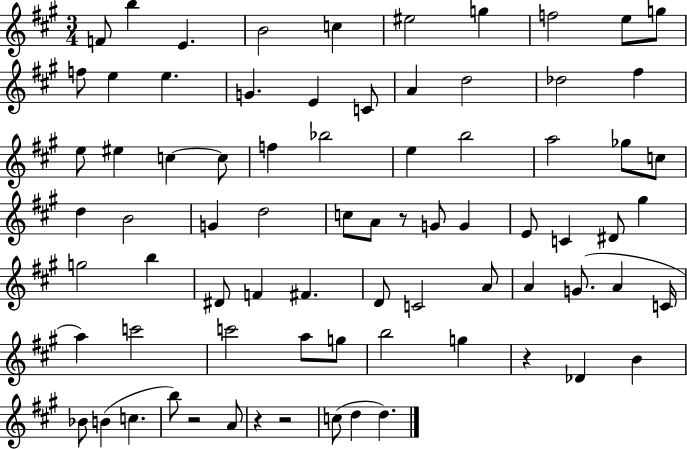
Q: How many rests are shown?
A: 5